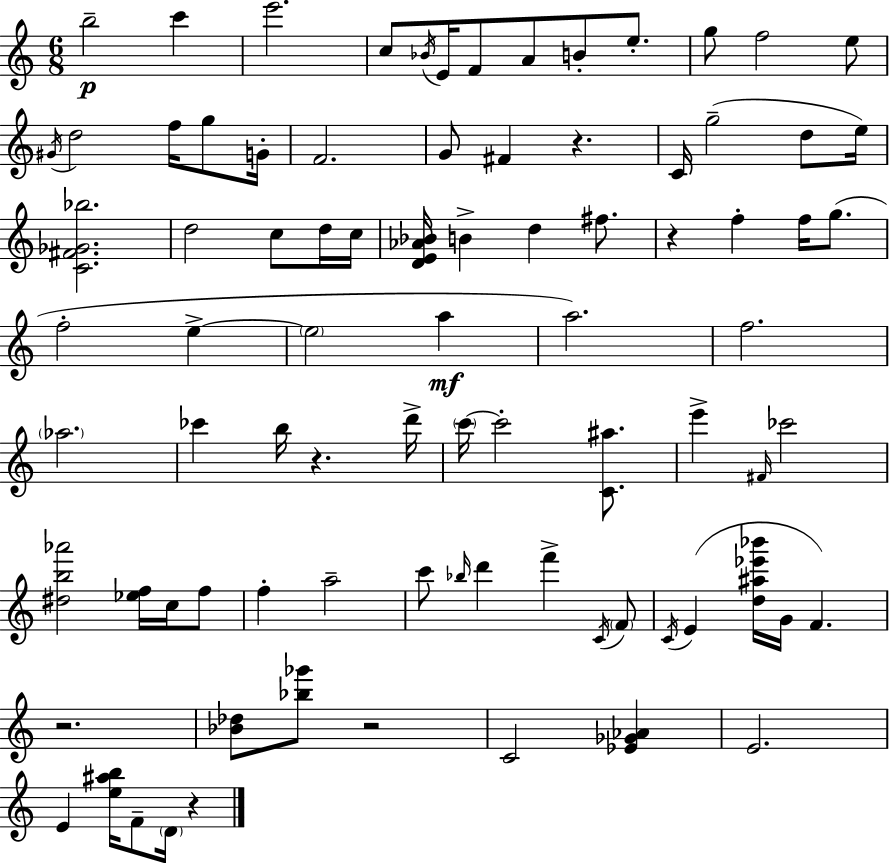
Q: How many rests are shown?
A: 6